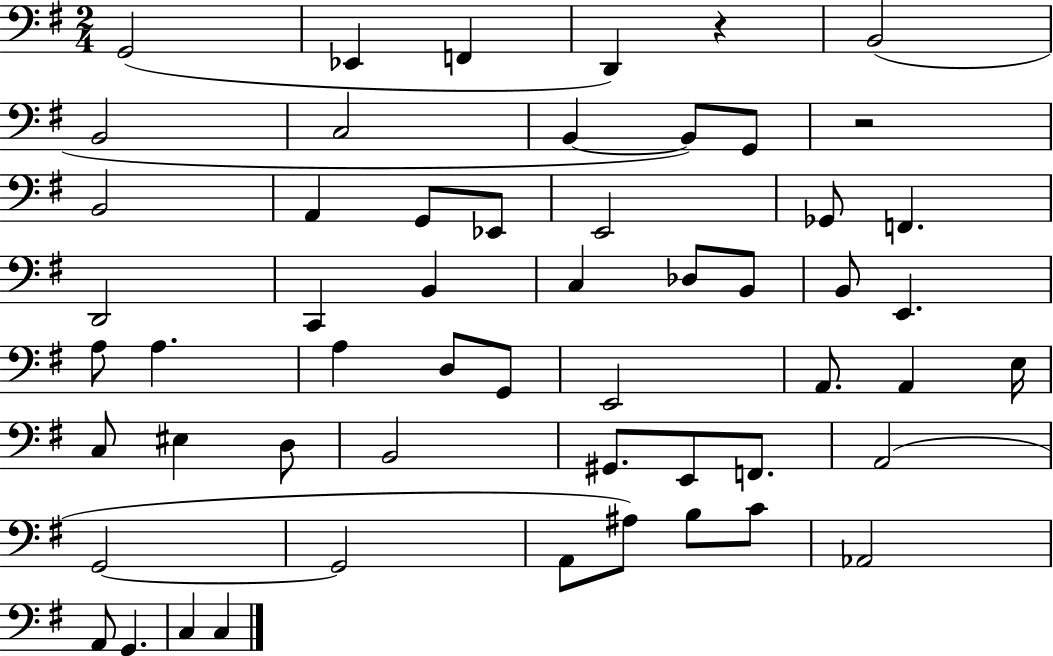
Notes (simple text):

G2/h Eb2/q F2/q D2/q R/q B2/h B2/h C3/h B2/q B2/e G2/e R/h B2/h A2/q G2/e Eb2/e E2/h Gb2/e F2/q. D2/h C2/q B2/q C3/q Db3/e B2/e B2/e E2/q. A3/e A3/q. A3/q D3/e G2/e E2/h A2/e. A2/q E3/s C3/e E#3/q D3/e B2/h G#2/e. E2/e F2/e. A2/h G2/h G2/h A2/e A#3/e B3/e C4/e Ab2/h A2/e G2/q. C3/q C3/q